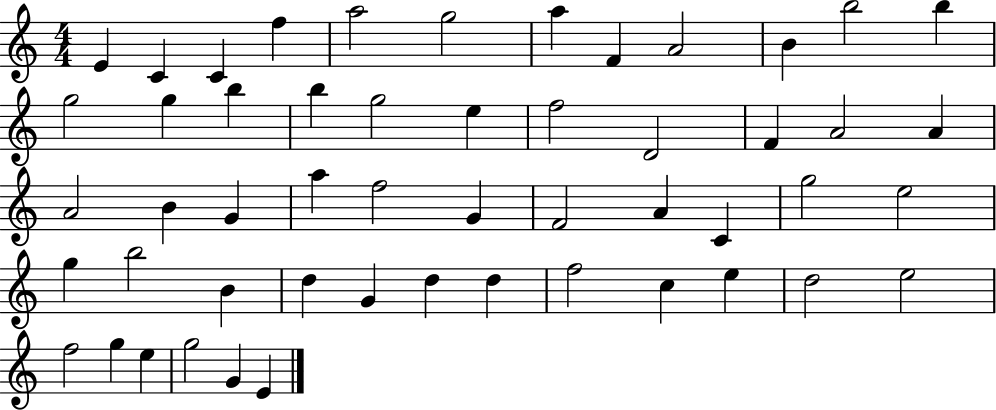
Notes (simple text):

E4/q C4/q C4/q F5/q A5/h G5/h A5/q F4/q A4/h B4/q B5/h B5/q G5/h G5/q B5/q B5/q G5/h E5/q F5/h D4/h F4/q A4/h A4/q A4/h B4/q G4/q A5/q F5/h G4/q F4/h A4/q C4/q G5/h E5/h G5/q B5/h B4/q D5/q G4/q D5/q D5/q F5/h C5/q E5/q D5/h E5/h F5/h G5/q E5/q G5/h G4/q E4/q